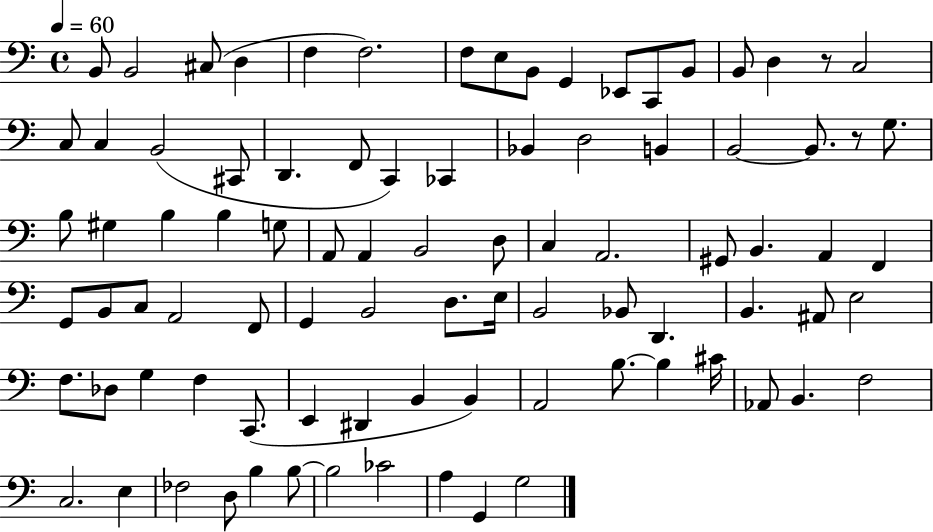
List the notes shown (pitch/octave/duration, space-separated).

B2/e B2/h C#3/e D3/q F3/q F3/h. F3/e E3/e B2/e G2/q Eb2/e C2/e B2/e B2/e D3/q R/e C3/h C3/e C3/q B2/h C#2/e D2/q. F2/e C2/q Cb2/q Bb2/q D3/h B2/q B2/h B2/e. R/e G3/e. B3/e G#3/q B3/q B3/q G3/e A2/e A2/q B2/h D3/e C3/q A2/h. G#2/e B2/q. A2/q F2/q G2/e B2/e C3/e A2/h F2/e G2/q B2/h D3/e. E3/s B2/h Bb2/e D2/q. B2/q. A#2/e E3/h F3/e. Db3/e G3/q F3/q C2/e. E2/q D#2/q B2/q B2/q A2/h B3/e. B3/q C#4/s Ab2/e B2/q. F3/h C3/h. E3/q Fb3/h D3/e B3/q B3/e B3/h Cb4/h A3/q G2/q G3/h